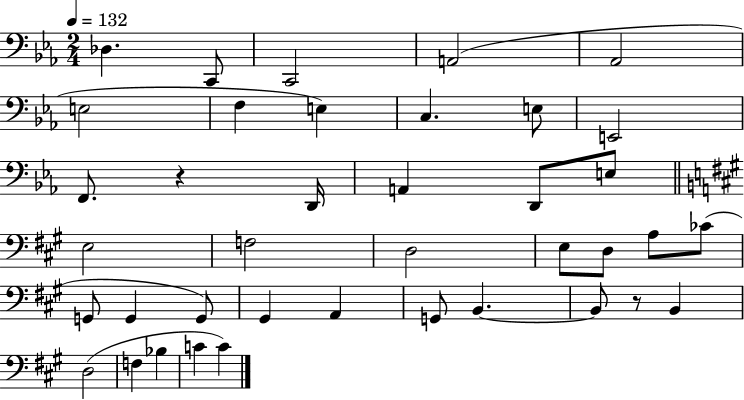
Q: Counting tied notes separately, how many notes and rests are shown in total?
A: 39